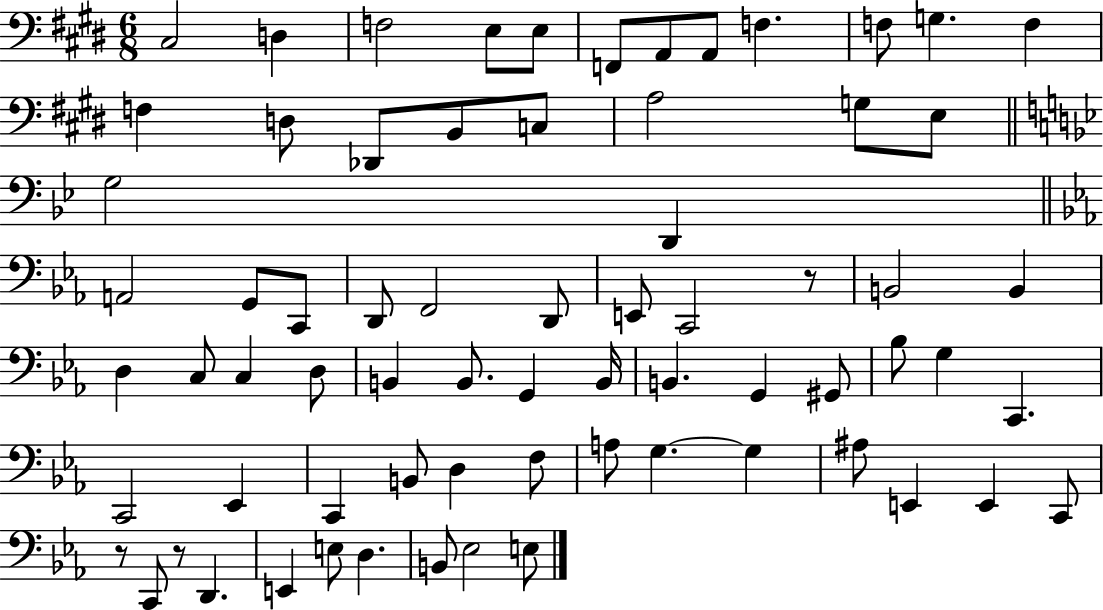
C#3/h D3/q F3/h E3/e E3/e F2/e A2/e A2/e F3/q. F3/e G3/q. F3/q F3/q D3/e Db2/e B2/e C3/e A3/h G3/e E3/e G3/h D2/q A2/h G2/e C2/e D2/e F2/h D2/e E2/e C2/h R/e B2/h B2/q D3/q C3/e C3/q D3/e B2/q B2/e. G2/q B2/s B2/q. G2/q G#2/e Bb3/e G3/q C2/q. C2/h Eb2/q C2/q B2/e D3/q F3/e A3/e G3/q. G3/q A#3/e E2/q E2/q C2/e R/e C2/e R/e D2/q. E2/q E3/e D3/q. B2/e Eb3/h E3/e